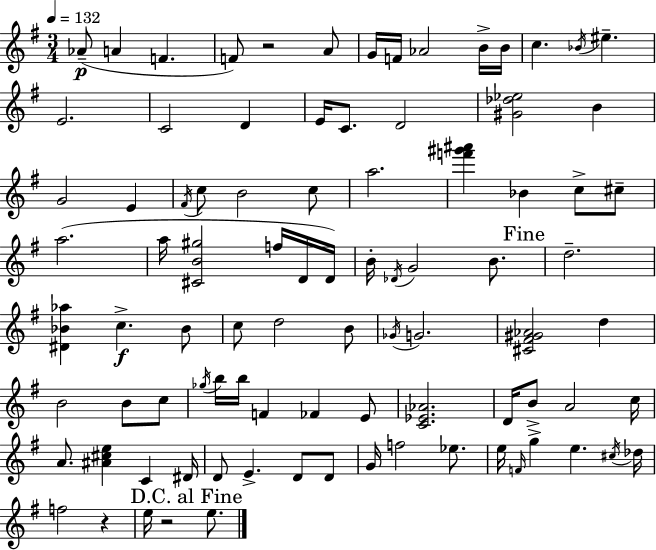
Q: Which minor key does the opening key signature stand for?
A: E minor